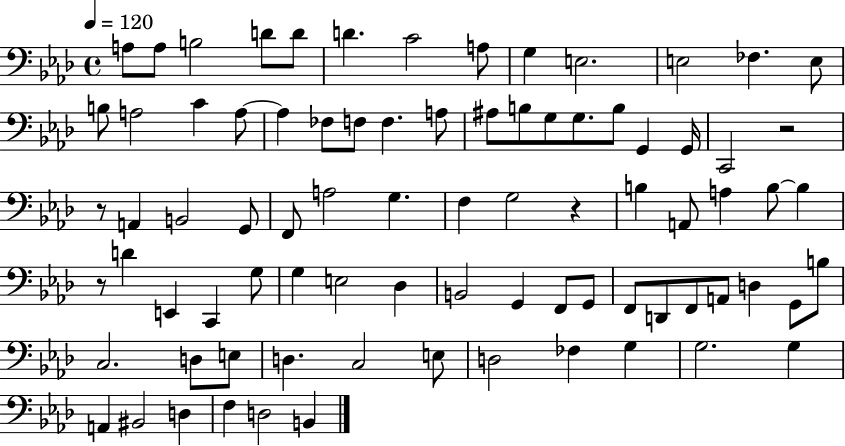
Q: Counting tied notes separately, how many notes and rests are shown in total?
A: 82